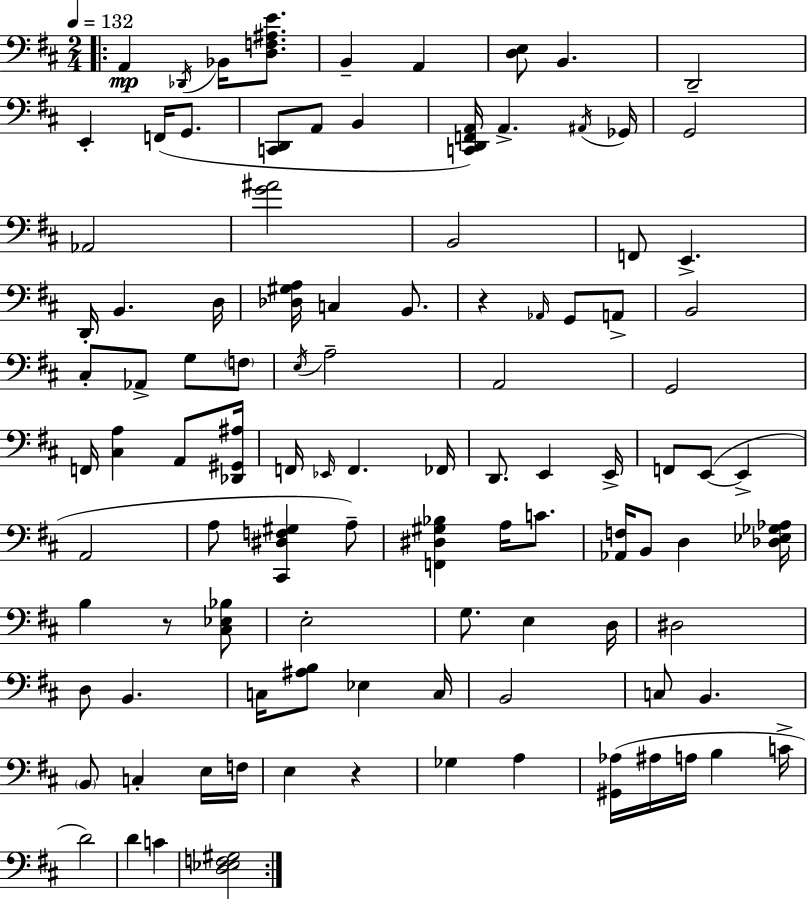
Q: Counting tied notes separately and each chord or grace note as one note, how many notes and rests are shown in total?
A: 103